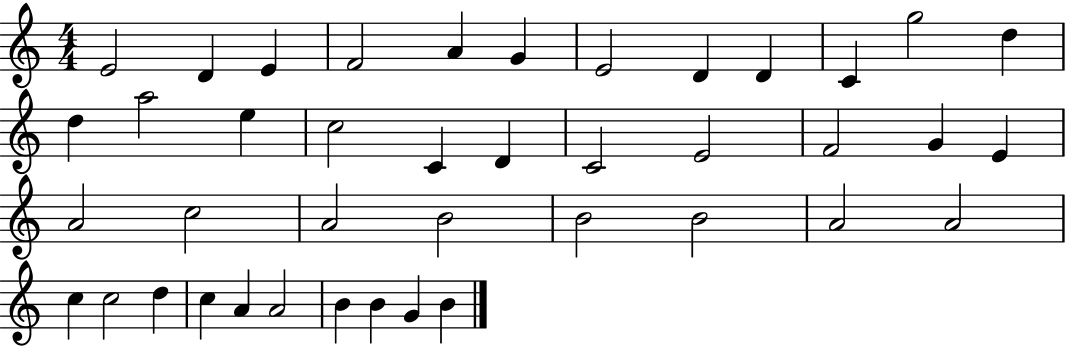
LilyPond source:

{
  \clef treble
  \numericTimeSignature
  \time 4/4
  \key c \major
  e'2 d'4 e'4 | f'2 a'4 g'4 | e'2 d'4 d'4 | c'4 g''2 d''4 | \break d''4 a''2 e''4 | c''2 c'4 d'4 | c'2 e'2 | f'2 g'4 e'4 | \break a'2 c''2 | a'2 b'2 | b'2 b'2 | a'2 a'2 | \break c''4 c''2 d''4 | c''4 a'4 a'2 | b'4 b'4 g'4 b'4 | \bar "|."
}